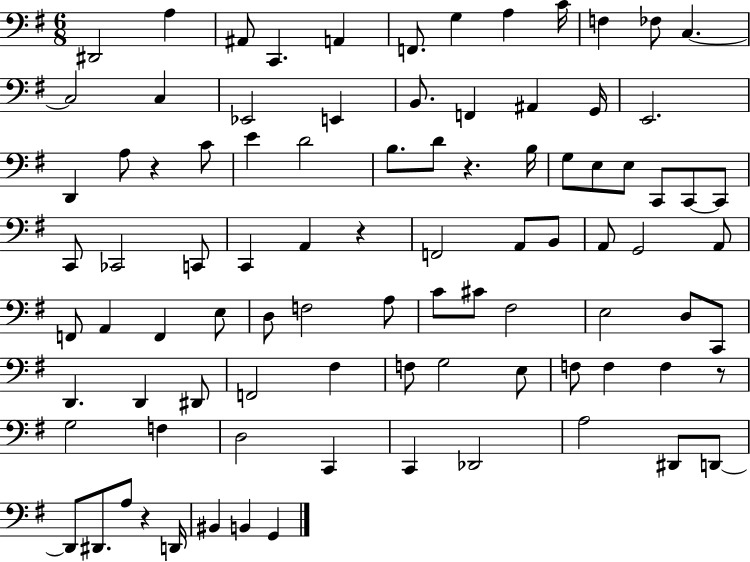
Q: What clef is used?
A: bass